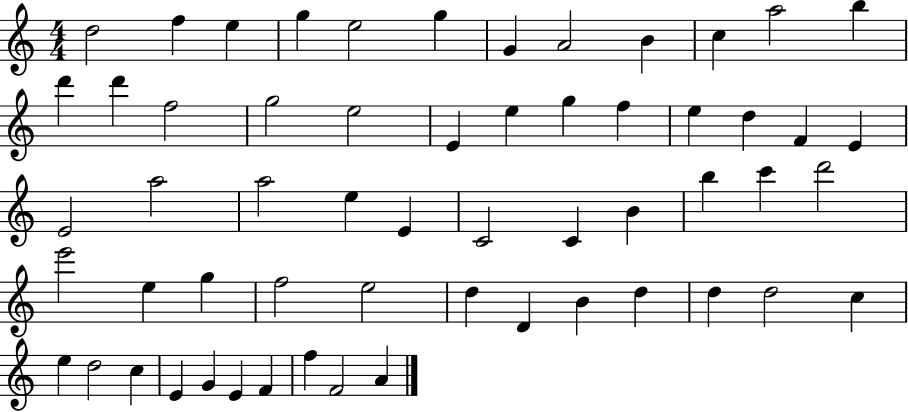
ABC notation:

X:1
T:
M:4/4
L:1/8
K:C
d4 f2 e2 | g2 e4 g2 | G2 A4 B2 | c2 a4 b2 |
d'2 d'2 f4 | g4 e4 | E2 e2 g2 f2 | e2 d2 F2 E2 |
E4 a4 | a4 e2 E2 | C4 C2 B2 | b2 c'2 d'4 |
e'4 e2 g2 | f4 e4 | d2 D2 B2 d2 | d2 d4 c2 |
e2 d4 c2 | E2 G2 E2 F2 | f2 F4 A2 |]